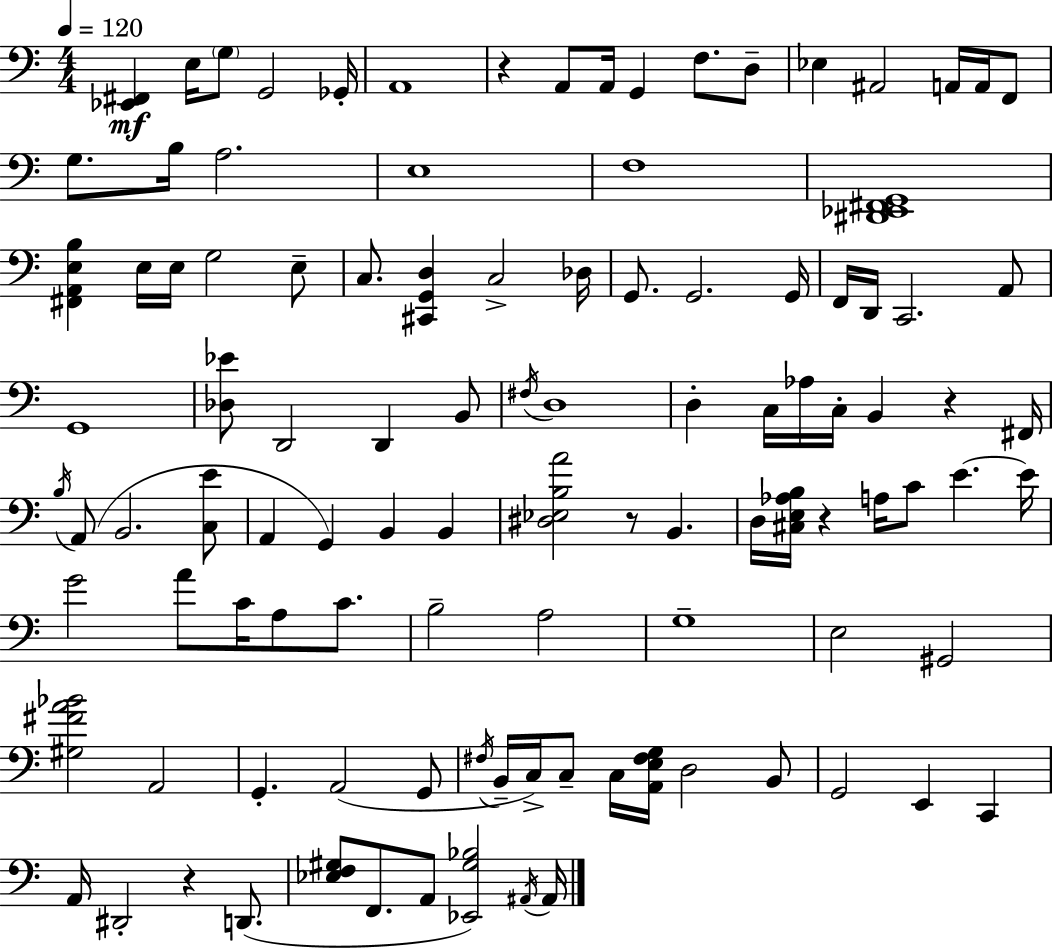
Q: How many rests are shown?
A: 5